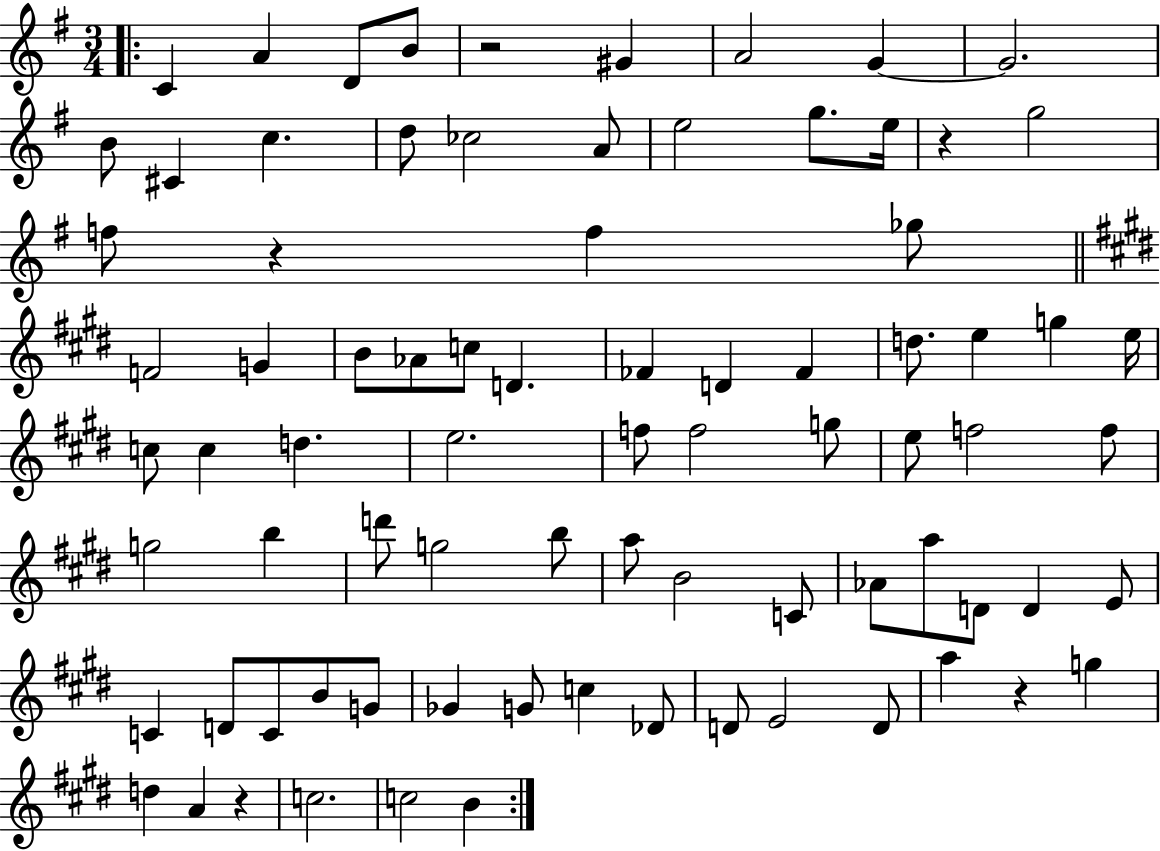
C4/q A4/q D4/e B4/e R/h G#4/q A4/h G4/q G4/h. B4/e C#4/q C5/q. D5/e Cb5/h A4/e E5/h G5/e. E5/s R/q G5/h F5/e R/q F5/q Gb5/e F4/h G4/q B4/e Ab4/e C5/e D4/q. Fb4/q D4/q Fb4/q D5/e. E5/q G5/q E5/s C5/e C5/q D5/q. E5/h. F5/e F5/h G5/e E5/e F5/h F5/e G5/h B5/q D6/e G5/h B5/e A5/e B4/h C4/e Ab4/e A5/e D4/e D4/q E4/e C4/q D4/e C4/e B4/e G4/e Gb4/q G4/e C5/q Db4/e D4/e E4/h D4/e A5/q R/q G5/q D5/q A4/q R/q C5/h. C5/h B4/q